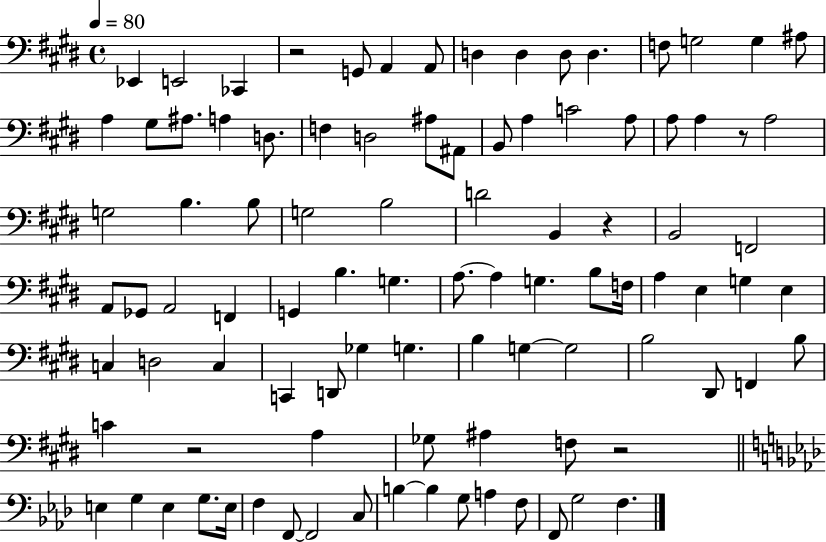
X:1
T:
M:C
L:1/8
Q:1/4=80
K:E clef=bass
_E,,2 =E,,4 _C,,2 | z4 =G,, A,,2 A,, | =D,2 =D,2 =D, =D,3 | =F, =G,4 =G,2 ^A, |
A,2 G, ^A,3/2 =A,2 =D,3/2 | =F,2 =D,4 ^A, ^A,, | B,, A,2 =C4 A, | A, A,2 z A,4 |
=G,4 B,3 B, | =G,4 B,4 | =D4 B,,2 z2 | B,,4 =F,,4 |
A,, _G,, A,,4 =F,,2 | =G,,2 B,3 =G,3 | A,3/2- A,2 =G,3 B, =F,/2 | A,2 E,2 =G,2 E,2 |
=C,2 =D,4 =C,2 | =C,,2 =D,, _G,2 =G,3 | B,2 =G,2- =G,4 | B,4 D,, =F,,2 B, |
=C2 z4 A,2 | _G, ^A,2 =F, z4 ||
K:Ab clef=bass
=E,2 G,2 =E,2 G,3/2 =E,/2 | F,2 F,,- F,,4 C, | =B,2- =B,2 G, =A,2 F, | F,, G,4 F,3 |]